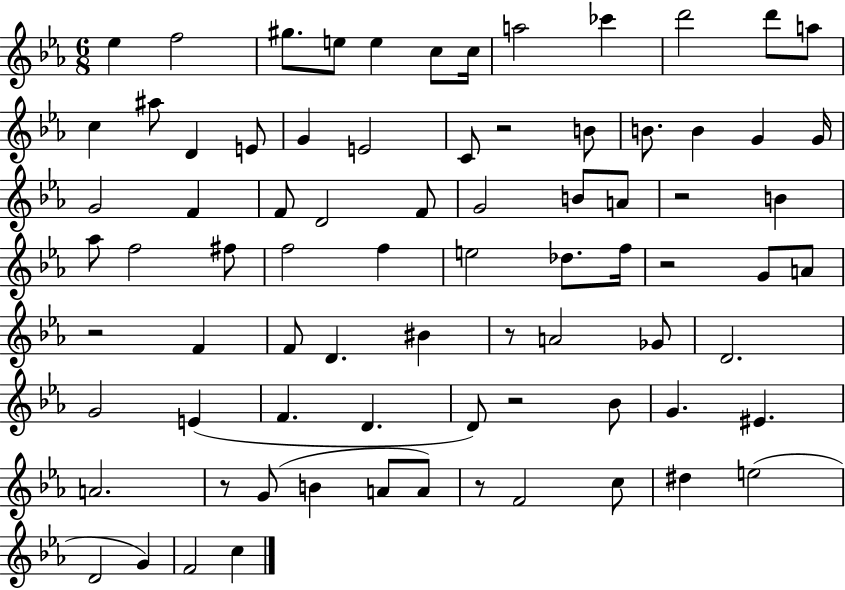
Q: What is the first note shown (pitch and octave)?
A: Eb5